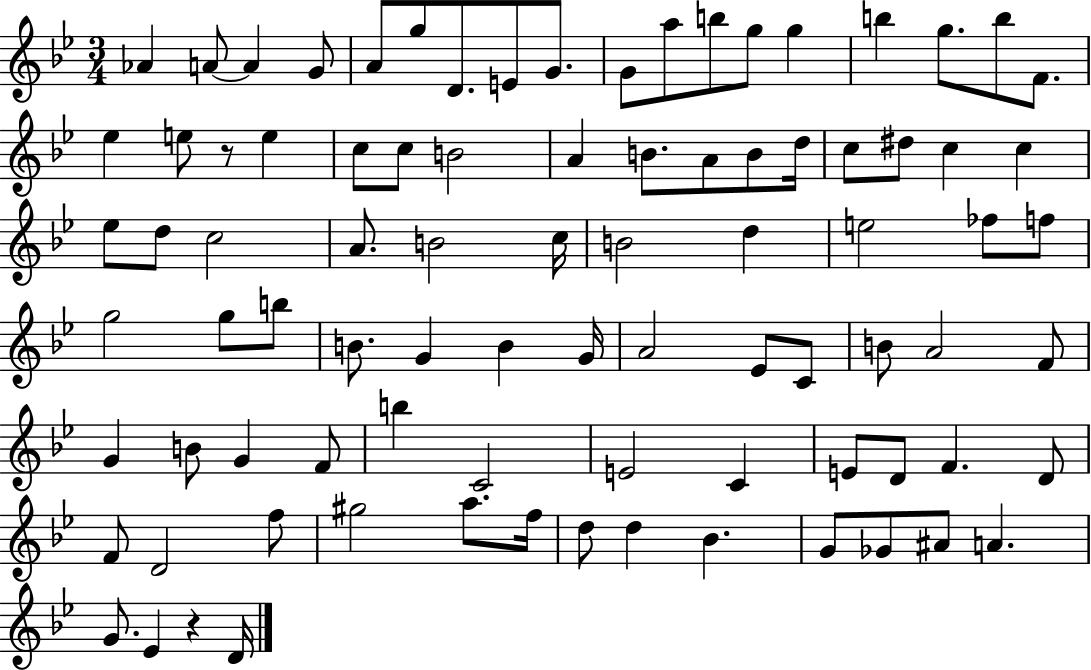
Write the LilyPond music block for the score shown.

{
  \clef treble
  \numericTimeSignature
  \time 3/4
  \key bes \major
  aes'4 a'8~ a'4 g'8 | a'8 g''8 d'8. e'8 g'8. | g'8 a''8 b''8 g''8 g''4 | b''4 g''8. b''8 f'8. | \break ees''4 e''8 r8 e''4 | c''8 c''8 b'2 | a'4 b'8. a'8 b'8 d''16 | c''8 dis''8 c''4 c''4 | \break ees''8 d''8 c''2 | a'8. b'2 c''16 | b'2 d''4 | e''2 fes''8 f''8 | \break g''2 g''8 b''8 | b'8. g'4 b'4 g'16 | a'2 ees'8 c'8 | b'8 a'2 f'8 | \break g'4 b'8 g'4 f'8 | b''4 c'2 | e'2 c'4 | e'8 d'8 f'4. d'8 | \break f'8 d'2 f''8 | gis''2 a''8. f''16 | d''8 d''4 bes'4. | g'8 ges'8 ais'8 a'4. | \break g'8. ees'4 r4 d'16 | \bar "|."
}